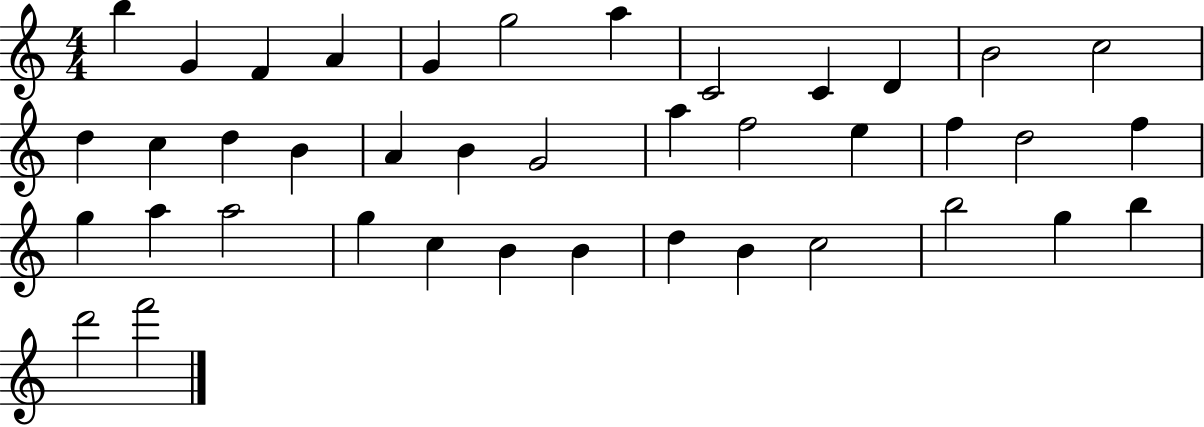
{
  \clef treble
  \numericTimeSignature
  \time 4/4
  \key c \major
  b''4 g'4 f'4 a'4 | g'4 g''2 a''4 | c'2 c'4 d'4 | b'2 c''2 | \break d''4 c''4 d''4 b'4 | a'4 b'4 g'2 | a''4 f''2 e''4 | f''4 d''2 f''4 | \break g''4 a''4 a''2 | g''4 c''4 b'4 b'4 | d''4 b'4 c''2 | b''2 g''4 b''4 | \break d'''2 f'''2 | \bar "|."
}